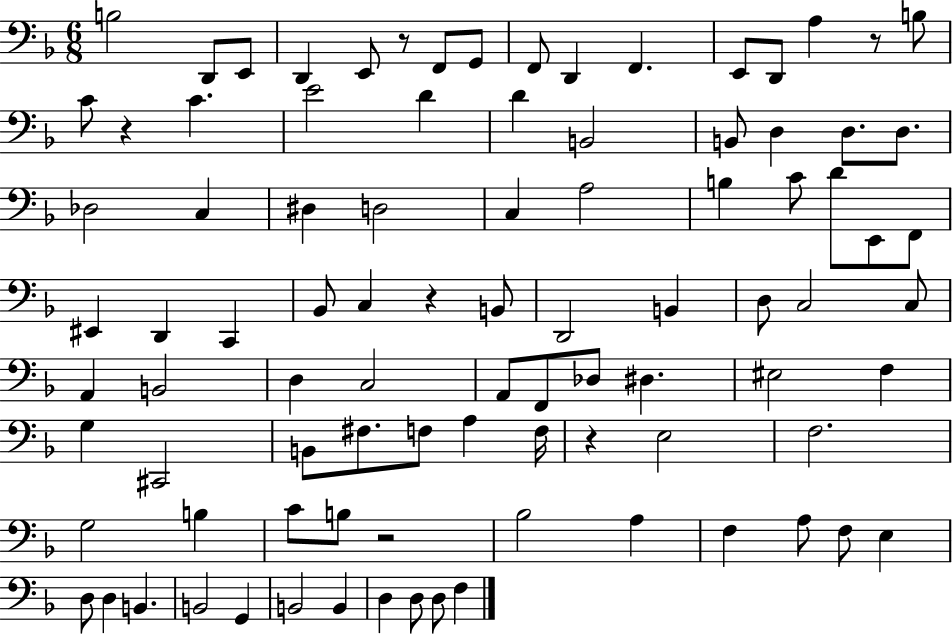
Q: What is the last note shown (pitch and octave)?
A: F3